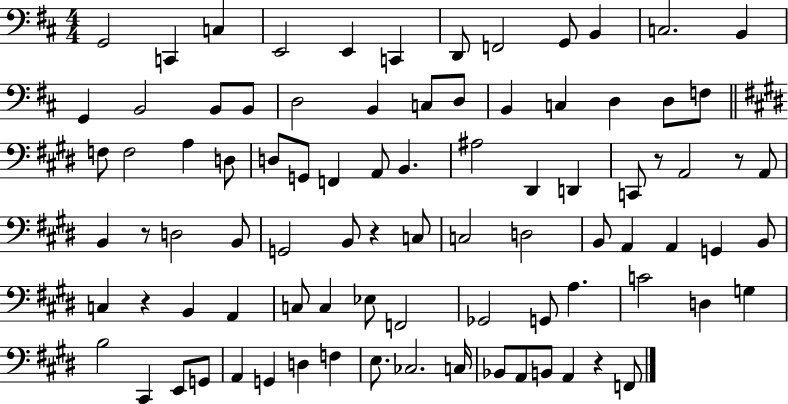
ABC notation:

X:1
T:
M:4/4
L:1/8
K:D clef=bass
G,,4 =C,,2 =C,2 | E,,4 E,,2 =C,,2 | D,, =F,,4 G,, B,,2 | =C,6 B,,2 |
G,,2 B,,4 B,, B,, | D,4 B,,2 =C, D, | B,,2 =C,2 D,2 D, =F, ||
K:E clef=bass
=F, =F,4 A,2 =D, | =D, =G,, =F,,2 A,, B,,3 | ^A,4 D,,2 =D,,2 | =C,, z A,,4 z A,, |
B,,2 z =D,4 B,, | =G,,4 B,, z2 =C, | =C,4 =D,4 | B,, A,,2 A,,2 =G,,2 B,, |
=C,2 z2 B,,2 A,,2 | =C, =C,2 _E, =F,,4 | _G,,4 =G,, A,3 | =C4 =D,2 =G,2 |
B,4 C,,2 E,, =G,, | A,,2 =G,,2 =D,2 =F,2 | E,3/2 _C,6 =C,/2 | _B,, A,, =B,, A,,2 z2 =F,, |]